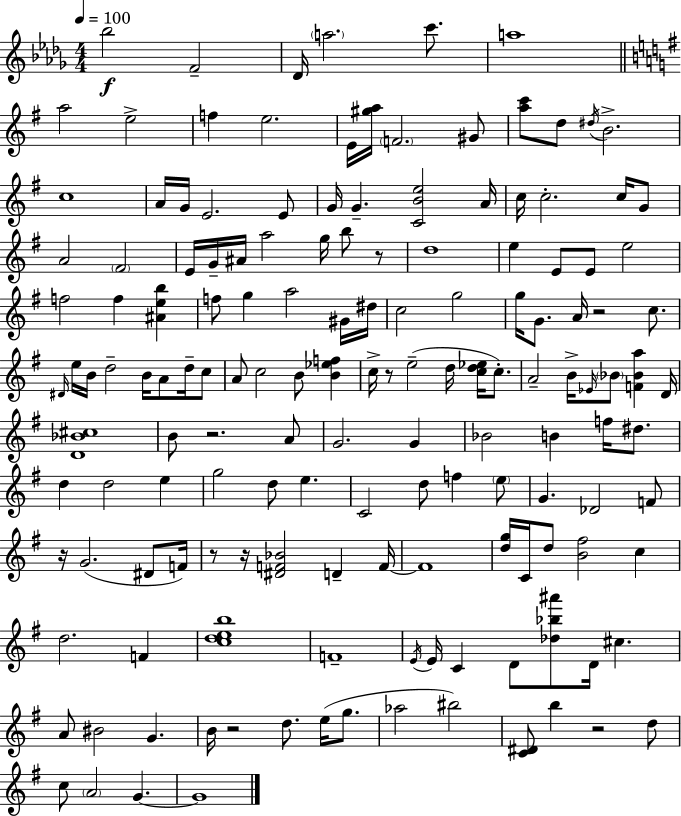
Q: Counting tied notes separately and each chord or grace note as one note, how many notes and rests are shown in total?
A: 151